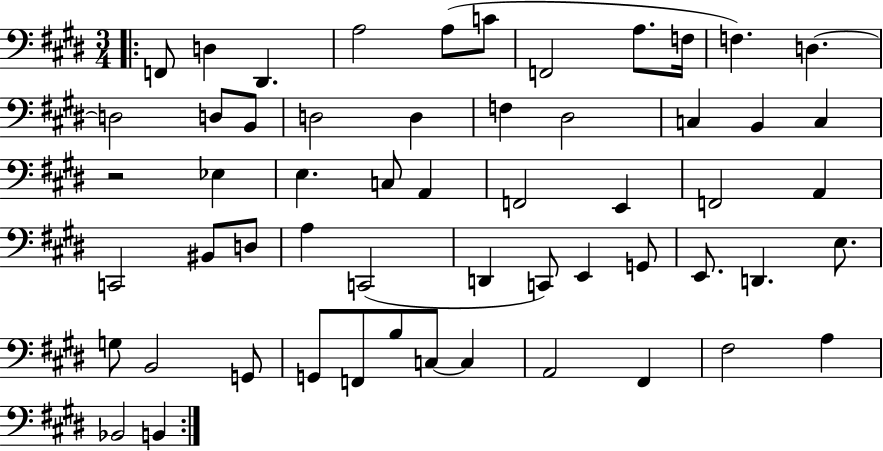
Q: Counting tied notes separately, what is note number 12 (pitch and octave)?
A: D3